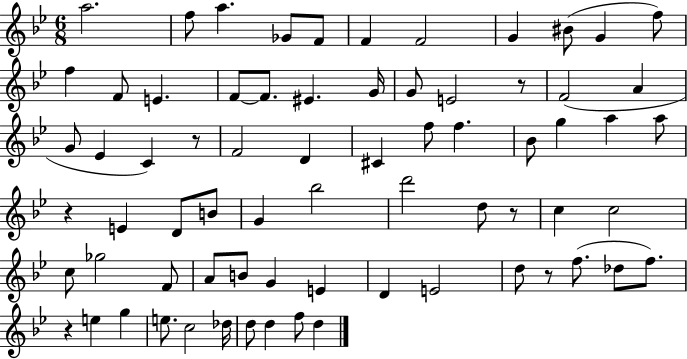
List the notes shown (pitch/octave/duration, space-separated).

A5/h. F5/e A5/q. Gb4/e F4/e F4/q F4/h G4/q B#4/e G4/q F5/e F5/q F4/e E4/q. F4/e F4/e. E#4/q. G4/s G4/e E4/h R/e F4/h A4/q G4/e Eb4/q C4/q R/e F4/h D4/q C#4/q F5/e F5/q. Bb4/e G5/q A5/q A5/e R/q E4/q D4/e B4/e G4/q Bb5/h D6/h D5/e R/e C5/q C5/h C5/e Gb5/h F4/e A4/e B4/e G4/q E4/q D4/q E4/h D5/e R/e F5/e. Db5/e F5/e. R/q E5/q G5/q E5/e. C5/h Db5/s D5/e D5/q F5/e D5/q